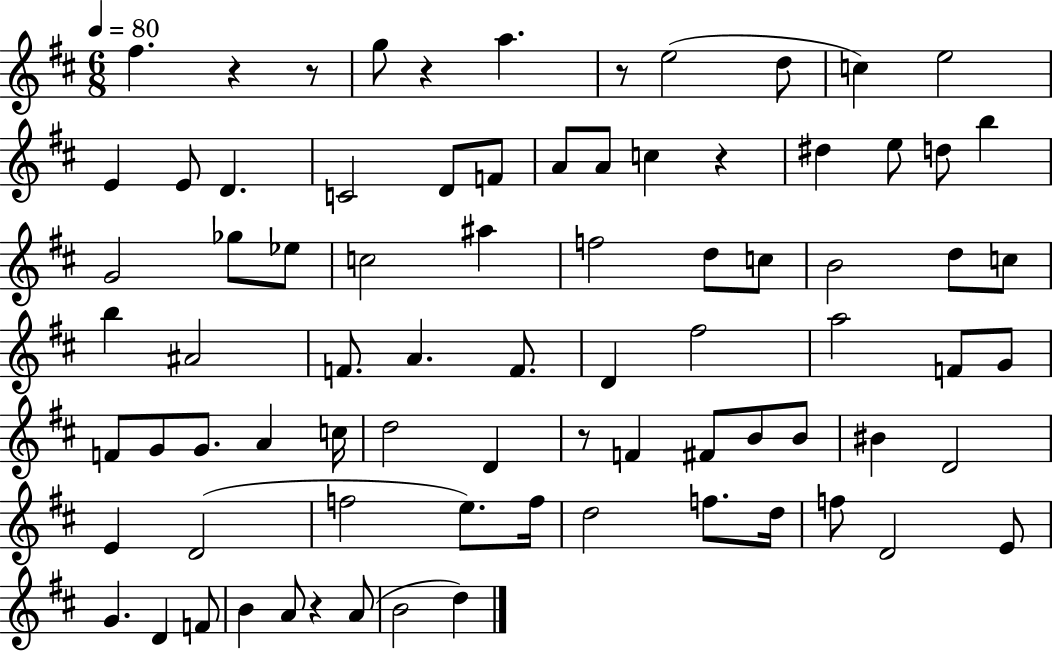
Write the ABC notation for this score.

X:1
T:
M:6/8
L:1/8
Q:1/4=80
K:D
f3 z2 z | g z2 a3 | z (e4 d | =c2) e4 |
E2 E D3 | =C4 D =F | A A =c2 z2 | ^d2 e =d b2 |
G4 _g _e | =c4 ^a2 | =f4 d =c | B4 d =c |
b2 ^A4 | =F3/2 A3 =F3/2 | D2 f4 | a4 =F G |
=F G G3/2 A2 =c/2 | d4 D2 | z =F2 ^F B B | ^B2 D4 |
E2 (D4 | =f4 e3/2) =f/2 | d4 =f3/2 d/2 | =f D4 E |
G3 D2 =F | B2 A z2 (A | B4 d2) |]